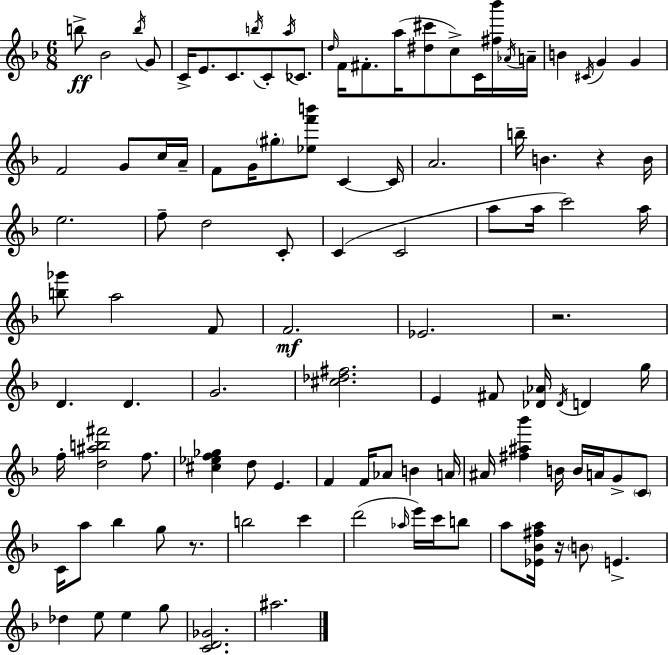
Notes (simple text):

B5/e Bb4/h {B5/s} G4/e C4/s E4/e. C4/e. {B5/s} C4/e {A5/s} Cb4/e. {D5/s} F4/s F#4/e. A5/s [D#5,C#6]/e C5/e C4/s [F#5,Bb6]/s {Ab4/s} A4/s B4/q {C#4/s} G4/q G4/q F4/h G4/e C5/s A4/s F4/e G4/s G#5/e [Eb5,F6,B6]/e C4/q C4/s A4/h. B5/s B4/q. R/q B4/s E5/h. F5/e D5/h C4/e C4/q C4/h A5/e A5/s C6/h A5/s [B5,Gb6]/e A5/h F4/e F4/h. Eb4/h. R/h. D4/q. D4/q. G4/h. [C#5,Db5,F#5]/h. E4/q F#4/e [Db4,Ab4]/s {Db4/s} D4/q G5/s F5/s [D5,A#5,B5,F#6]/h F5/e. [C#5,Eb5,F5,Gb5]/q D5/e E4/q. F4/q F4/s Ab4/e B4/q A4/s A#4/s [F#5,A#5,Bb6]/q B4/s B4/s A4/s G4/e C4/e C4/s A5/e Bb5/q G5/e R/e. B5/h C6/q D6/h {Ab5/s} E6/s C6/s B5/e A5/e [Eb4,Bb4,F#5,A5]/s R/s B4/e E4/q. Db5/q E5/e E5/q G5/e [C4,D4,Gb4]/h. A#5/h.